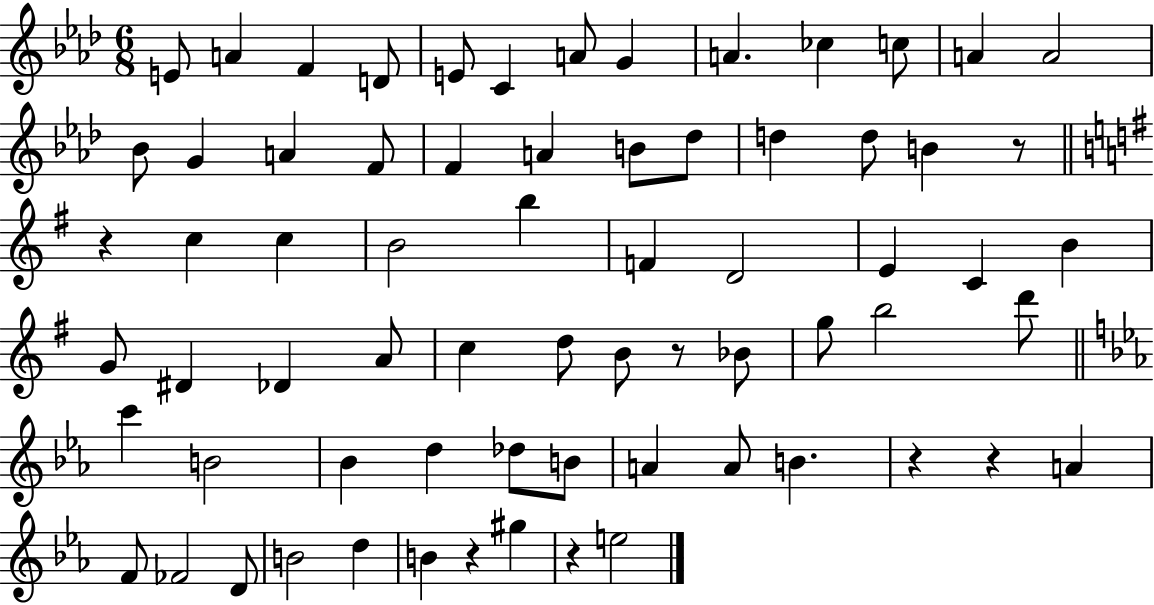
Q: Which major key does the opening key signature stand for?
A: Ab major